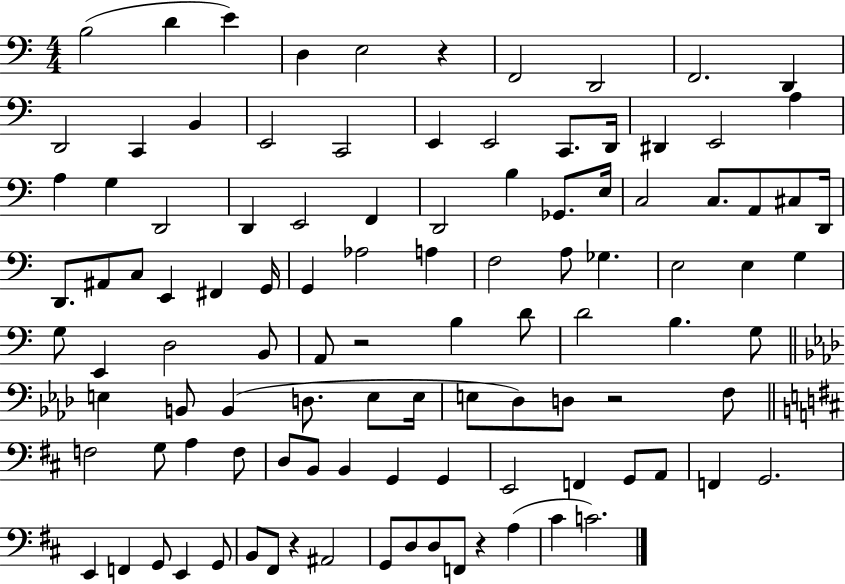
B3/h D4/q E4/q D3/q E3/h R/q F2/h D2/h F2/h. D2/q D2/h C2/q B2/q E2/h C2/h E2/q E2/h C2/e. D2/s D#2/q E2/h A3/q A3/q G3/q D2/h D2/q E2/h F2/q D2/h B3/q Gb2/e. E3/s C3/h C3/e. A2/e C#3/e D2/s D2/e. A#2/e C3/e E2/q F#2/q G2/s G2/q Ab3/h A3/q F3/h A3/e Gb3/q. E3/h E3/q G3/q G3/e E2/q D3/h B2/e A2/e R/h B3/q D4/e D4/h B3/q. G3/e E3/q B2/e B2/q D3/e. E3/e E3/s E3/e Db3/e D3/e R/h F3/e F3/h G3/e A3/q F3/e D3/e B2/e B2/q G2/q G2/q E2/h F2/q G2/e A2/e F2/q G2/h. E2/q F2/q G2/e E2/q G2/e B2/e F#2/e R/q A#2/h G2/e D3/e D3/e F2/e R/q A3/q C#4/q C4/h.